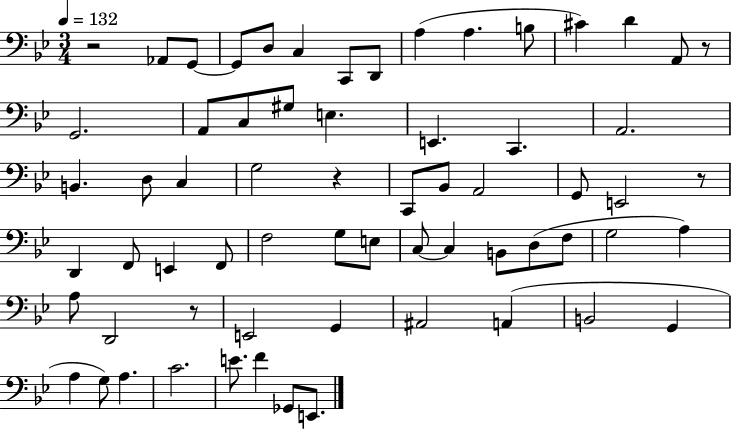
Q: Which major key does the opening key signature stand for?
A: Bb major